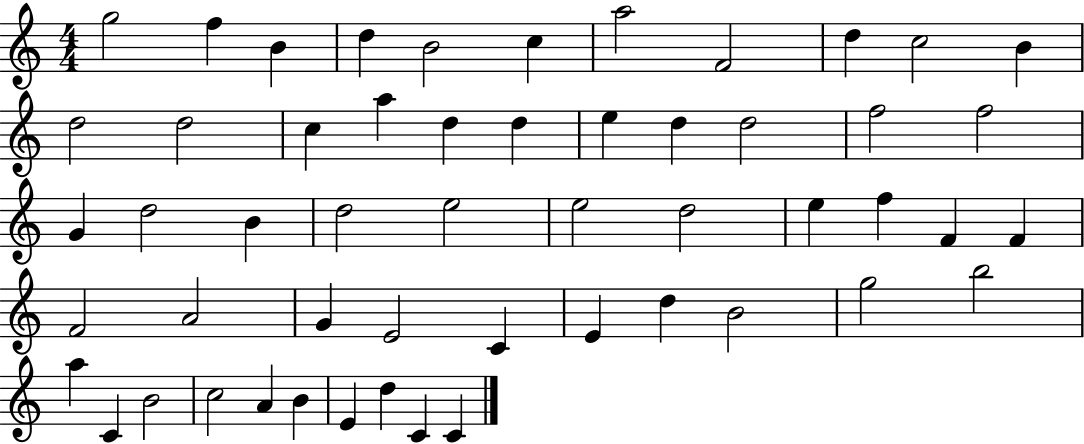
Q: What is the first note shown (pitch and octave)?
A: G5